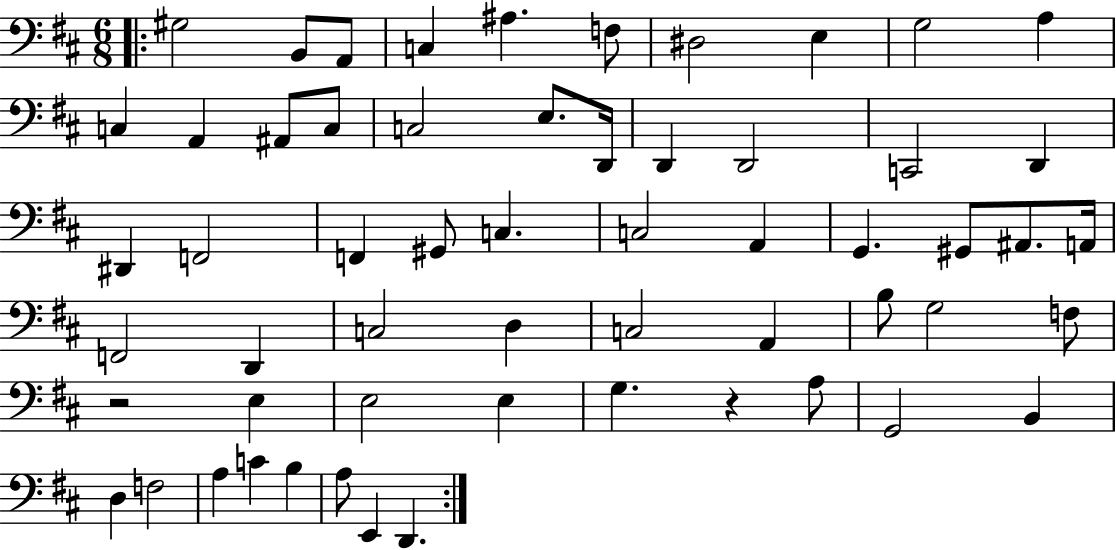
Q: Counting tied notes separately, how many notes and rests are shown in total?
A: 58